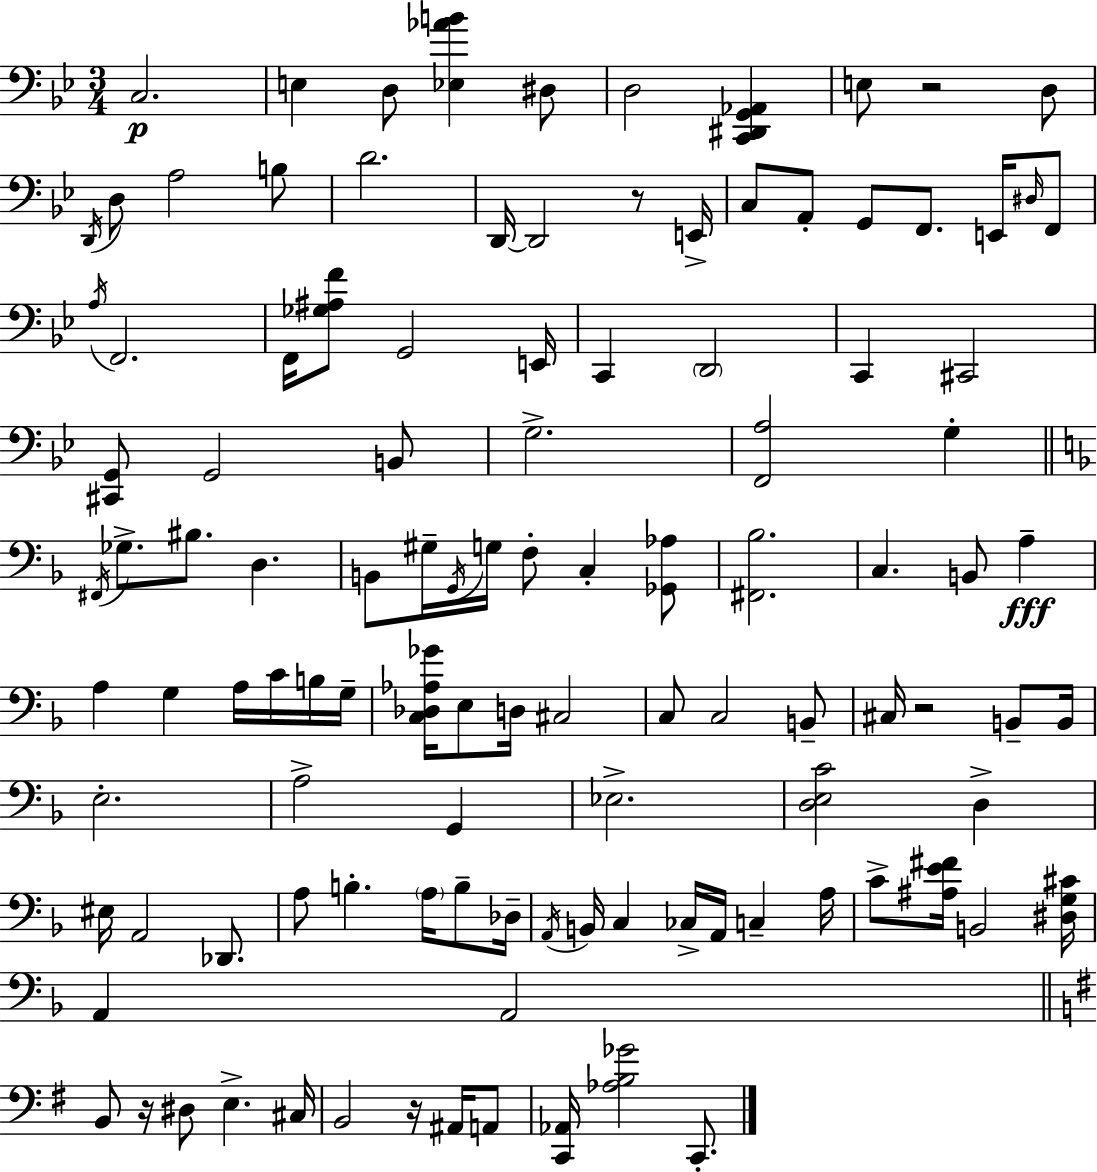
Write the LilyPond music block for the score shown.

{
  \clef bass
  \numericTimeSignature
  \time 3/4
  \key bes \major
  c2.\p | e4 d8 <ees aes' b'>4 dis8 | d2 <c, dis, g, aes,>4 | e8 r2 d8 | \break \acciaccatura { d,16 } d8 a2 b8 | d'2. | d,16~ d,2 r8 e,16-> | c8 a,8-. g,8 f,8. e,16 \grace { dis16 } f,8 | \break \acciaccatura { a16 } f,2. | f,16 <ges ais f'>8 g,2 e,16 | c,4 \parenthesize d,2 | c,4 cis,2 | \break <cis, g,>8 g,2 b,8 | g2.-> | <f, a>2 g4-. | \bar "||" \break \key f \major \acciaccatura { fis,16 } ges8.-> bis8. d4. | b,8 gis16-- \acciaccatura { g,16 } g16 f8-. c4-. <ges, aes>8 | <fis, bes>2. | c4. b,8 a4--\fff | \break a4 g4 a16 c'16 b16 g16-- | <c des aes ges'>16 e8 d16 cis2 | c8 c2 b,8-- | cis16 r2 b,8-- b,16 | \break e2.-. | a2-> g,4 | ees2.-> | <d e c'>2 d4-> | \break eis16 a,2 des,8. | a8 b4.-. \parenthesize a16 b8-- des16-- | \acciaccatura { a,16 } b,16 c4 ces16-> a,16 c4-- a16 | c'8-> <ais e' fis'>16 b,2 <dis g cis'>16 | \break a,4 a,2 | \bar "||" \break \key g \major b,8 r16 dis8 e4.-> cis16 | b,2 r16 ais,16 a,8 | <c, aes,>16 <aes b ges'>2 c,8.-. | \bar "|."
}